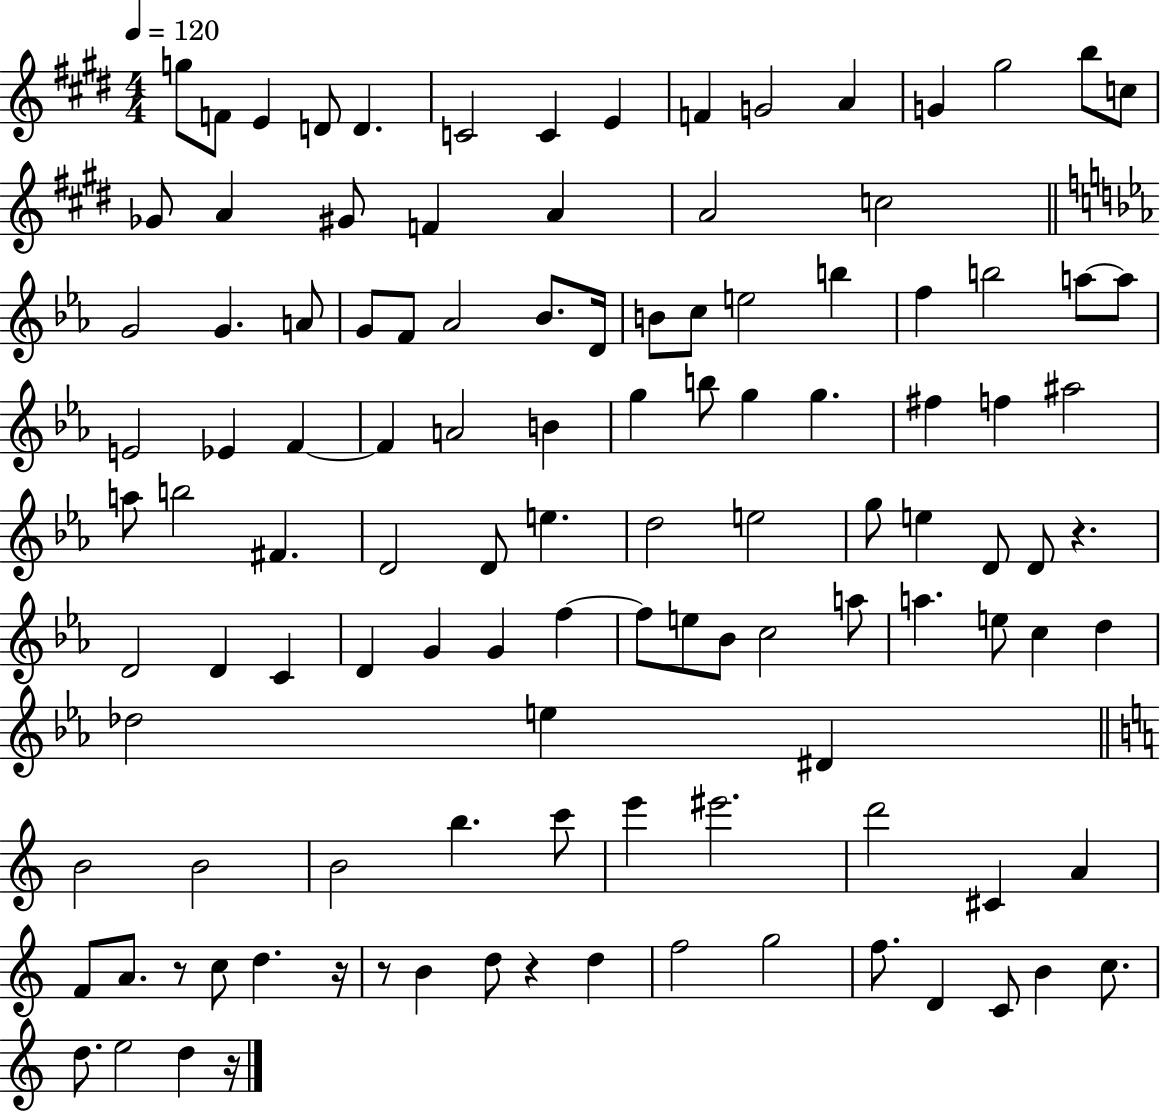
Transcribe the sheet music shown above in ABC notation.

X:1
T:
M:4/4
L:1/8
Q:1/4=120
K:E
=g =F E2 =D =D3 | =C4 =C2 E2 | =F2 =G4 A2 | =G2 ^g4 b =c |
_G A2 ^G =F2 A2 | A4 =c4 ||
K:Eb
G4 G3 =A | G F A4 B3/2 D/2 | =B c =e4 =b2 | f2 =b4 =a- =a |
=E4 _E2 F2- | F2 =A4 =B2 | g2 =b g2 g3 | ^f2 =f2 ^a4 |
=a =b4 ^F3 | D4 D =e3 | d4 =e4 | g =e2 D D z3 |
D4 D2 C2 | D2 G2 G2 f2- | f =e B c4 =a | =a3 =e c2 d2 |
_d4 =e2 ^D2 ||
K:C
B4 B4 | B4 b3 c' | e'2 ^e'6 | d'4 ^C2 A2 |
F A3/2 z c d3 z/2 | z B2 d z2 d2 | f4 g4 | f3/2 D2 C B2 c3/2 |
d3/2 e4 d2 z/2 |]